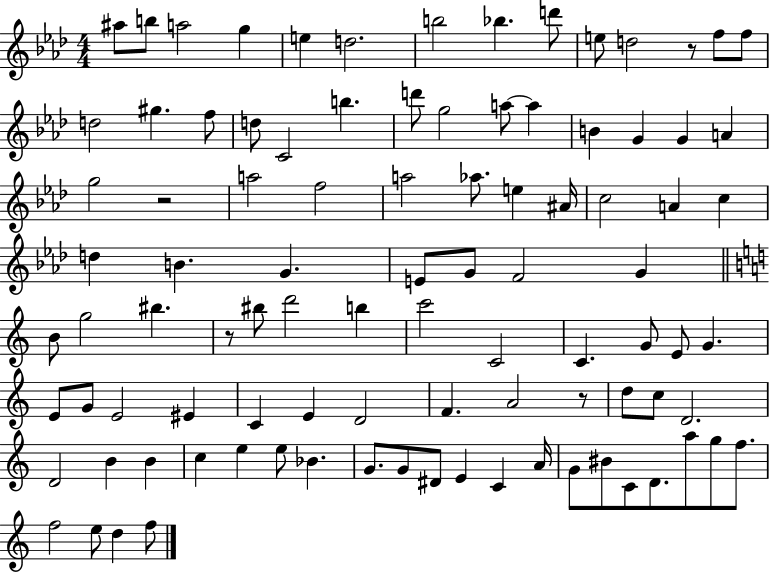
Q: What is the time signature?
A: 4/4